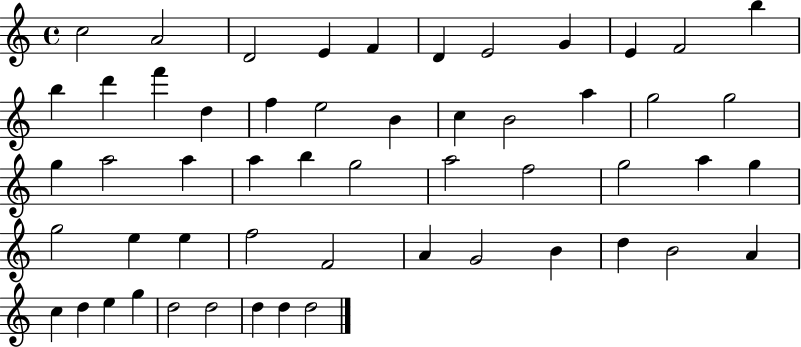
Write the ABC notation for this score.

X:1
T:
M:C
L:1/8
K:C
c4 A4 | D4 E2 F2 | D2 E4 G2 | E2 F4 b2 |
b2 d'2 f'2 d2 | f2 e4 B2 | c2 B4 a2 | g4 g4 |
g2 a4 a2 | a2 b2 g4 | a4 f4 | g4 a2 g2 |
g4 e2 e2 | f4 F4 | A2 G4 B2 | d2 B4 A2 |
c2 d2 e2 g2 | d4 d4 | d2 d2 d4 |]